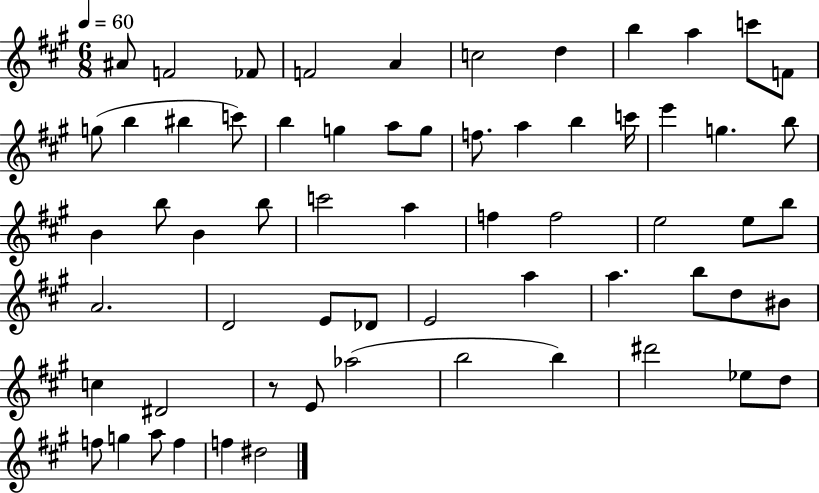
X:1
T:
M:6/8
L:1/8
Q:1/4=60
K:A
^A =F4 _F | =F4 A2 | =c4 d2 | b2 a2 =c' =F |
(=g b2 ^b2 =c') | b2 =g2 a =g | =f3/2 a2 b2 =c'/2 | e'2 =g3 b |
B2 b B2 b | =c'4 a2 | =f2 =f4 | e4 e b |
A6 | D4 E _D | E4 a2 | a3 b d ^B |
=c2 ^D4 | z E (_a4 | b4 b2) | ^d'4 _e =d |
=f =g2 a =f2 | =f2 ^d4 |]